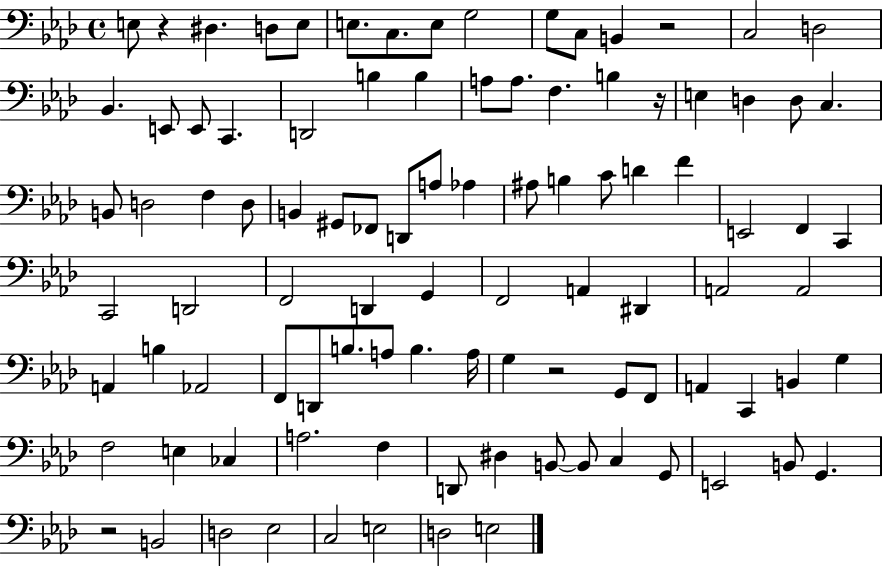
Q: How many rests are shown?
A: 5